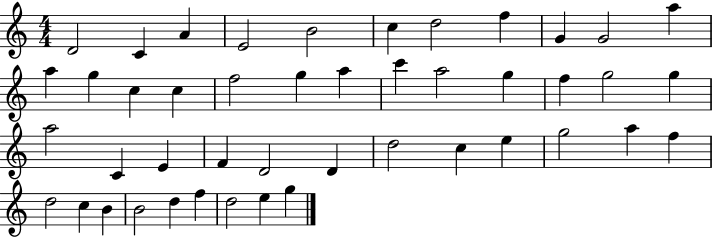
X:1
T:
M:4/4
L:1/8
K:C
D4 C2 A2 | E4 B4 | c2 d4 f2 | G2 G4 a2 |
a2 g2 c2 c2 | f4 g2 a2 | c'2 a4 g2 | f2 g4 g2 |
a4 C2 E2 | F2 D4 D2 | d4 c2 e2 | g4 a2 f2 |
d4 c2 B2 | B4 d2 f2 | d4 e2 g2 |]